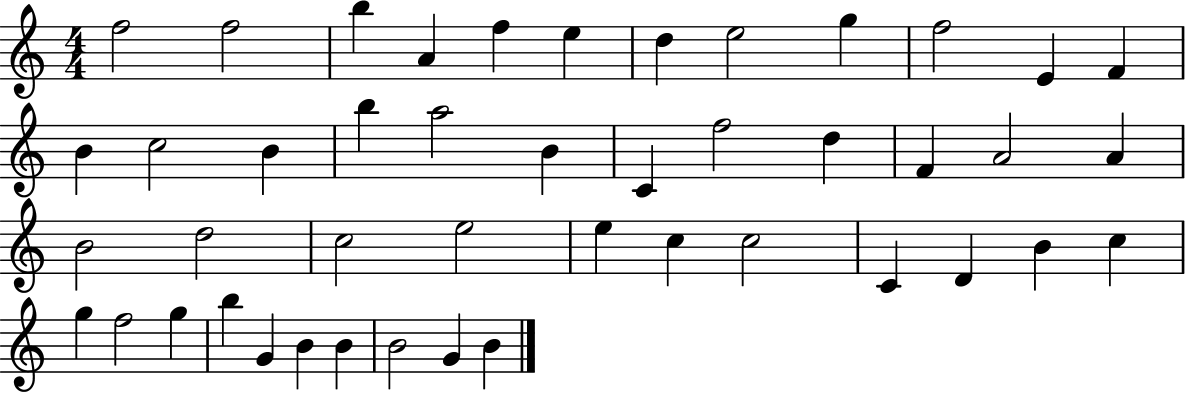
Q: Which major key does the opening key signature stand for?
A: C major